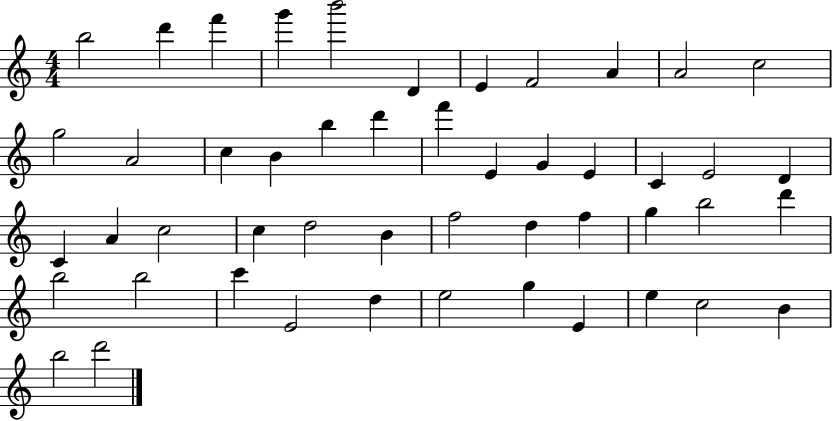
B5/h D6/q F6/q G6/q B6/h D4/q E4/q F4/h A4/q A4/h C5/h G5/h A4/h C5/q B4/q B5/q D6/q F6/q E4/q G4/q E4/q C4/q E4/h D4/q C4/q A4/q C5/h C5/q D5/h B4/q F5/h D5/q F5/q G5/q B5/h D6/q B5/h B5/h C6/q E4/h D5/q E5/h G5/q E4/q E5/q C5/h B4/q B5/h D6/h